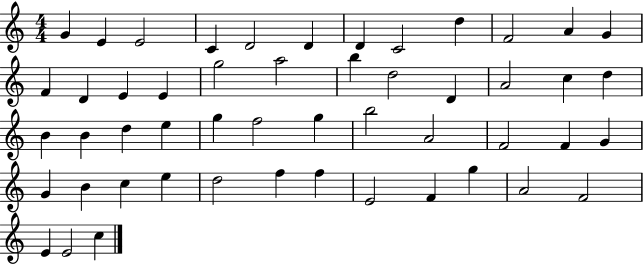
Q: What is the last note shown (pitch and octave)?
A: C5